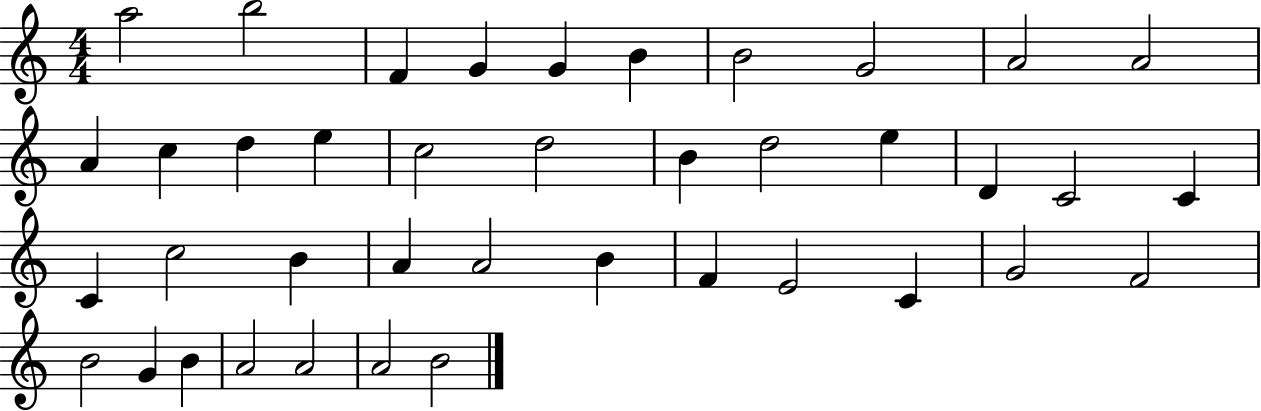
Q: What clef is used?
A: treble